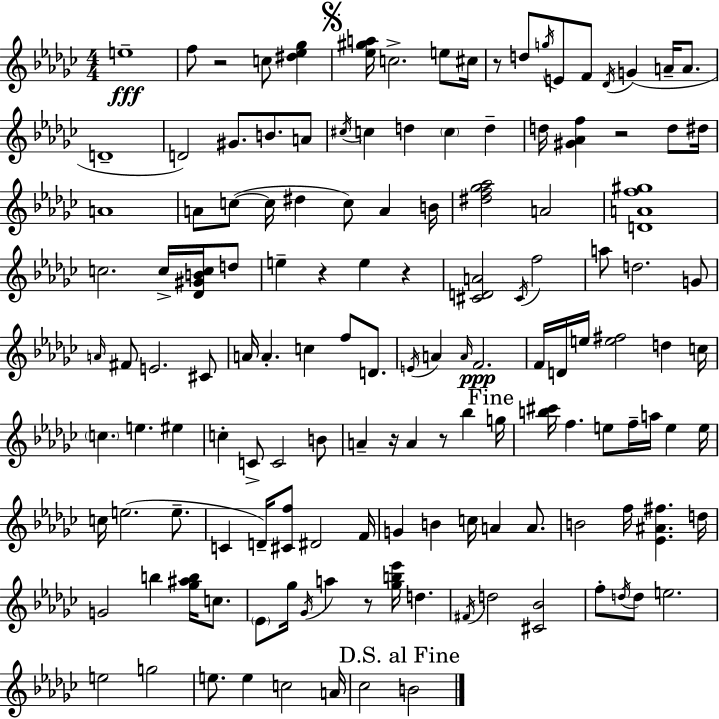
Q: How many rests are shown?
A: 8